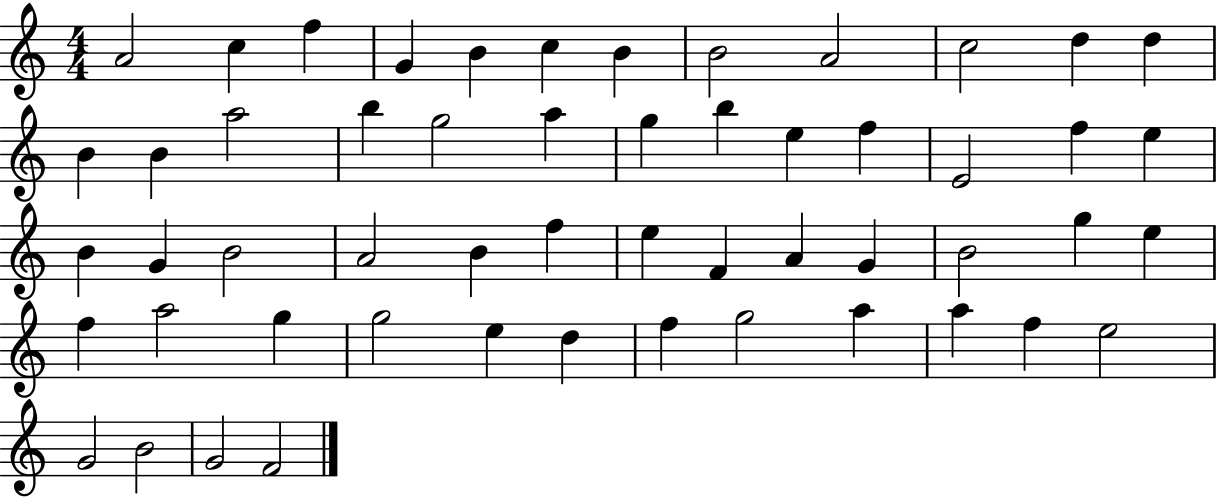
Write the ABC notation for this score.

X:1
T:
M:4/4
L:1/8
K:C
A4 c2 f2 | G2 B2 c2 B2 | B4 A4 | c4 d2 d2 |
B2 B2 a4 | b2 g4 a2 | g2 b2 e2 f2 | E4 f2 e2 |
B2 G2 B4 | A4 B2 f2 | e2 F2 A2 G2 | B4 g2 e2 |
f2 a4 g2 | g4 e2 d2 | f2 g4 a2 | a2 f2 e4 |
G4 B4 | G4 F4 |]